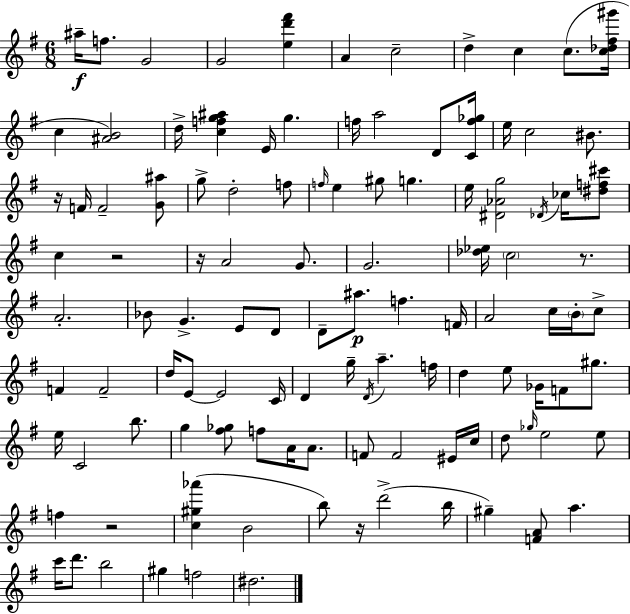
X:1
T:
M:6/8
L:1/8
K:Em
!f!!tenuto!^a/2 =f3/2 G4 | G4 [ed'f']2 | A2 !tenuto!c4 | !accent!d2 c2 (c3/2 [c_df^g']/2 |
c2 [^AB]4) | !accent!d/2 [c=fg^a]2 E/2 g3 | =f/2 a4 D [C=f_g]/2 | e/2 c4 ^B3/2 |
z/2 =F/2 !tenuto!=F4 [G^a] | !accent!g .d4 =f | {=f/2} e2 ^g =g3 | e/2 [^D_Ag]4 {/_D/2} _c/2 [^d=f^c'] |
c2 z4 | z/2 A4 G3/2 | G6 | [_d_e]/2 c4 z3/2 |
.A6 | _B !accent!G3 E D | !tenuto!D !p!^a3/2 =f3 =F/2 | A4 c/2 .B/2 !accent!c |
=F2 !tenuto!=F4 | d/2 E- E4 C/2 | D2 !tenuto!g/2 {/D/2} !tenuto!a3 =f/2 | d2 e _G/2 =F ^g3/2 |
e/2 C4 b3/2 | g2 [f_g] =f A/2 A3/2 | =F =F4 ^E/2 c/2 | d {_g/2} e4 e |
=f2 z4 | ([c^g_a']2 B4 | b) z/2 (!accent!d'4 b/2 | !tenuto!^g2) [=FA] a3 |
c'/2 d'3/2 b4 | ^g2 =f4 | ^d6 |]